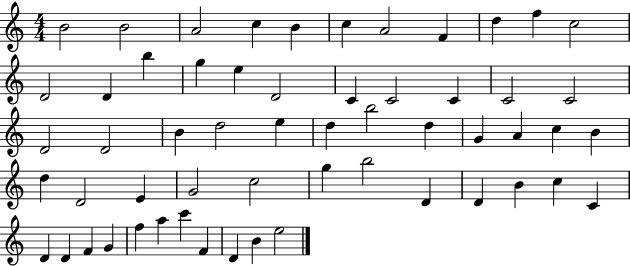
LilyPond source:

{
  \clef treble
  \numericTimeSignature
  \time 4/4
  \key c \major
  b'2 b'2 | a'2 c''4 b'4 | c''4 a'2 f'4 | d''4 f''4 c''2 | \break d'2 d'4 b''4 | g''4 e''4 d'2 | c'4 c'2 c'4 | c'2 c'2 | \break d'2 d'2 | b'4 d''2 e''4 | d''4 b''2 d''4 | g'4 a'4 c''4 b'4 | \break d''4 d'2 e'4 | g'2 c''2 | g''4 b''2 d'4 | d'4 b'4 c''4 c'4 | \break d'4 d'4 f'4 g'4 | f''4 a''4 c'''4 f'4 | d'4 b'4 e''2 | \bar "|."
}